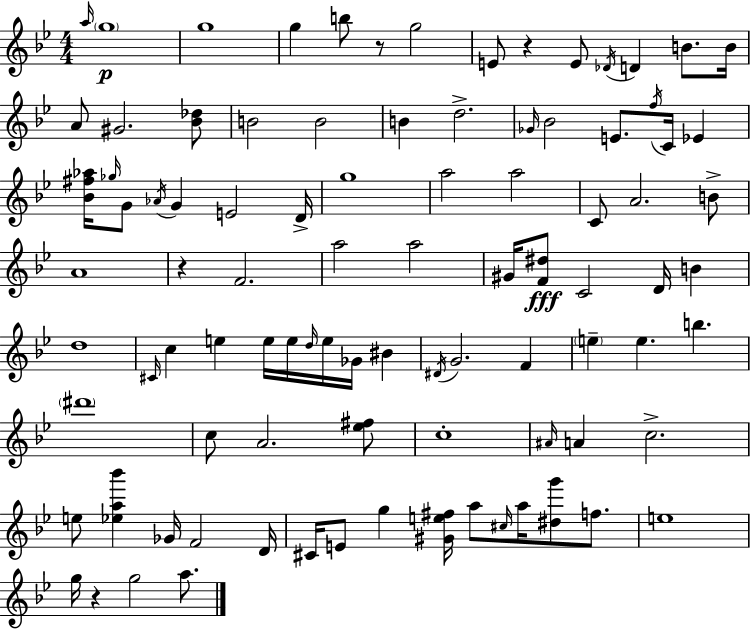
{A5/s} G5/w G5/w G5/q B5/e R/e G5/h E4/e R/q E4/e {Db4/s} D4/q B4/e. B4/s A4/e G#4/h. [Bb4,Db5]/e B4/h B4/h B4/q D5/h. {Gb4/s} Bb4/h E4/e. {F5/s} C4/s Eb4/q [Bb4,F#5,Ab5]/s {Gb5/s} G4/e {Ab4/s} G4/q E4/h D4/s G5/w A5/h A5/h C4/e A4/h. B4/e A4/w R/q F4/h. A5/h A5/h G#4/s [F4,D#5]/e C4/h D4/s B4/q D5/w {C#4/s} C5/q E5/q E5/s E5/s {D5/s} E5/s Gb4/s B#4/q {D#4/s} G4/h. F4/q E5/q E5/q. B5/q. D#6/w C5/e A4/h. [Eb5,F#5]/e C5/w {A#4/s} A4/q C5/h. E5/e [Eb5,A5,Bb6]/q Gb4/s F4/h D4/s C#4/s E4/e G5/q [G#4,E5,F#5]/s A5/e {C#5/s} A5/s [D#5,G6]/e F5/e. E5/w G5/s R/q G5/h A5/e.